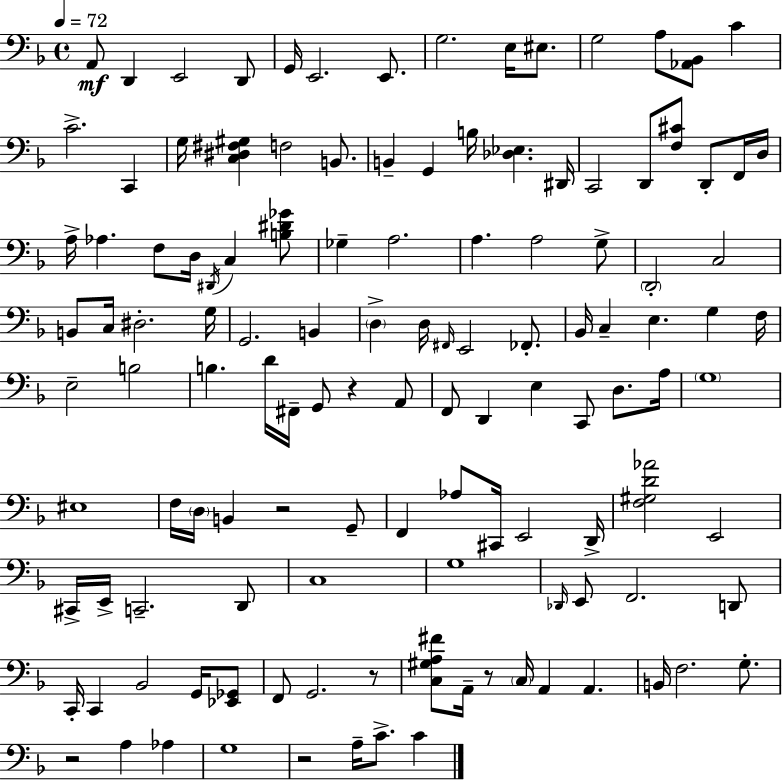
A2/e D2/q E2/h D2/e G2/s E2/h. E2/e. G3/h. E3/s E#3/e. G3/h A3/e [Ab2,Bb2]/e C4/q C4/h. C2/q G3/s [C3,D#3,F#3,G#3]/q F3/h B2/e. B2/q G2/q B3/s [Db3,Eb3]/q. D#2/s C2/h D2/e [F3,C#4]/e D2/e F2/s D3/s A3/s Ab3/q. F3/e D3/s {D#2/s} C3/q [B3,D#4,Gb4]/e Gb3/q A3/h. A3/q. A3/h G3/e D2/h C3/h B2/e C3/s D#3/h. G3/s G2/h. B2/q D3/q D3/s {F#2/s} E2/h Fb2/e. Bb2/s C3/q E3/q. G3/q F3/s E3/h B3/h B3/q. D4/s F#2/s G2/e R/q A2/e F2/e D2/q E3/q C2/e D3/e. A3/s G3/w E#3/w F3/s D3/s B2/q R/h G2/e F2/q Ab3/e C#2/s E2/h D2/s [F3,G#3,D4,Ab4]/h E2/h C#2/s E2/s C2/h. D2/e C3/w G3/w {Db2/s} E2/e F2/h. D2/e C2/s C2/q Bb2/h G2/s [Eb2,Gb2]/e F2/e G2/h. R/e [C3,G#3,A3,F#4]/e A2/s R/e C3/s A2/q A2/q. B2/s F3/h. G3/e. R/h A3/q Ab3/q G3/w R/h A3/s C4/e. C4/q